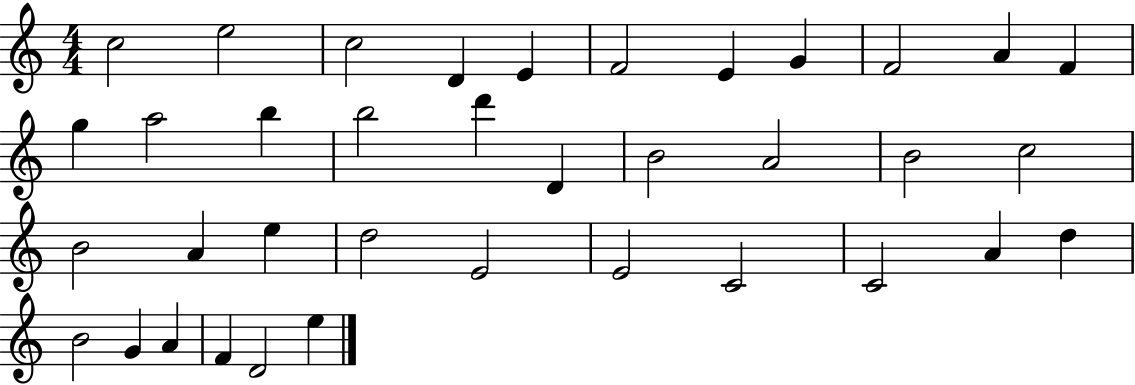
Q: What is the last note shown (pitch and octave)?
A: E5